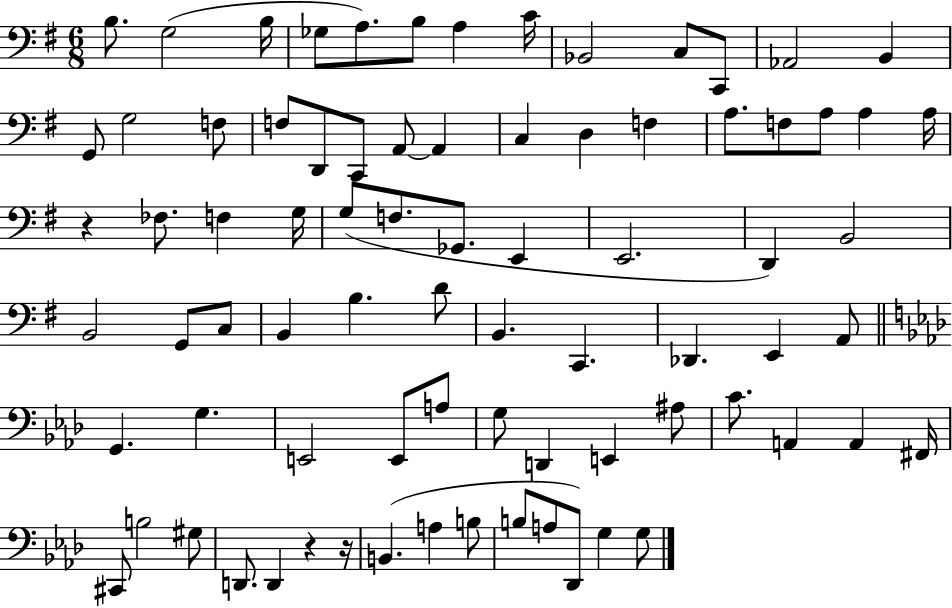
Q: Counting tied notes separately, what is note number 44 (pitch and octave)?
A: B3